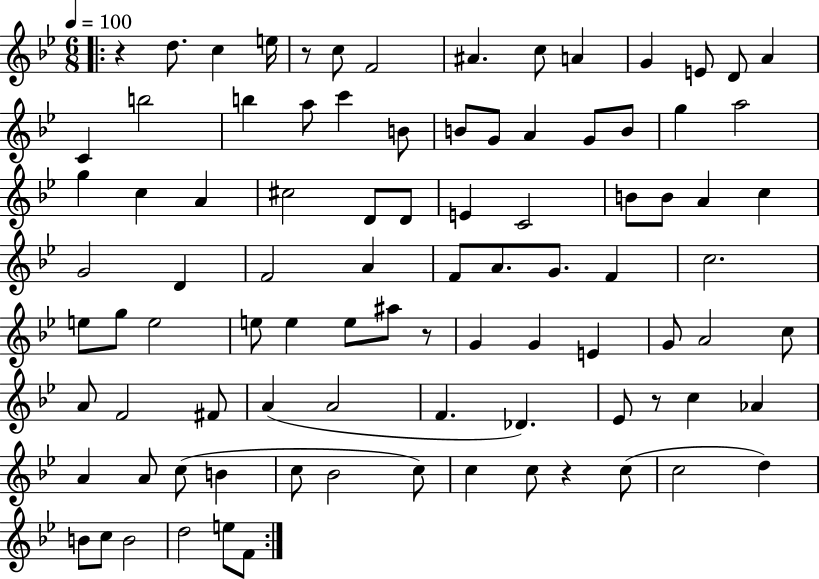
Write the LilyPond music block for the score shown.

{
  \clef treble
  \numericTimeSignature
  \time 6/8
  \key bes \major
  \tempo 4 = 100
  \repeat volta 2 { \bar ".|:" r4 d''8. c''4 e''16 | r8 c''8 f'2 | ais'4. c''8 a'4 | g'4 e'8 d'8 a'4 | \break c'4 b''2 | b''4 a''8 c'''4 b'8 | b'8 g'8 a'4 g'8 b'8 | g''4 a''2 | \break g''4 c''4 a'4 | cis''2 d'8 d'8 | e'4 c'2 | b'8 b'8 a'4 c''4 | \break g'2 d'4 | f'2 a'4 | f'8 a'8. g'8. f'4 | c''2. | \break e''8 g''8 e''2 | e''8 e''4 e''8 ais''8 r8 | g'4 g'4 e'4 | g'8 a'2 c''8 | \break a'8 f'2 fis'8 | a'4( a'2 | f'4. des'4.) | ees'8 r8 c''4 aes'4 | \break a'4 a'8 c''8( b'4 | c''8 bes'2 c''8) | c''4 c''8 r4 c''8( | c''2 d''4) | \break b'8 c''8 b'2 | d''2 e''8 f'8 | }
}